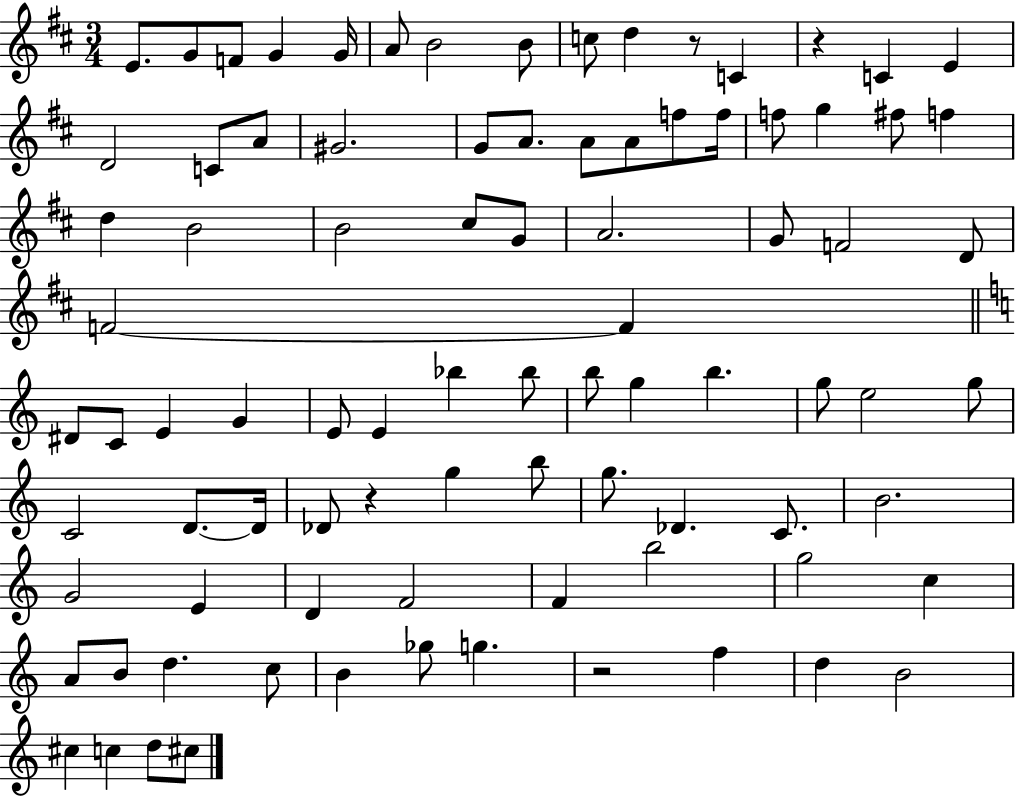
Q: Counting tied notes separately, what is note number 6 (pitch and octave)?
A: A4